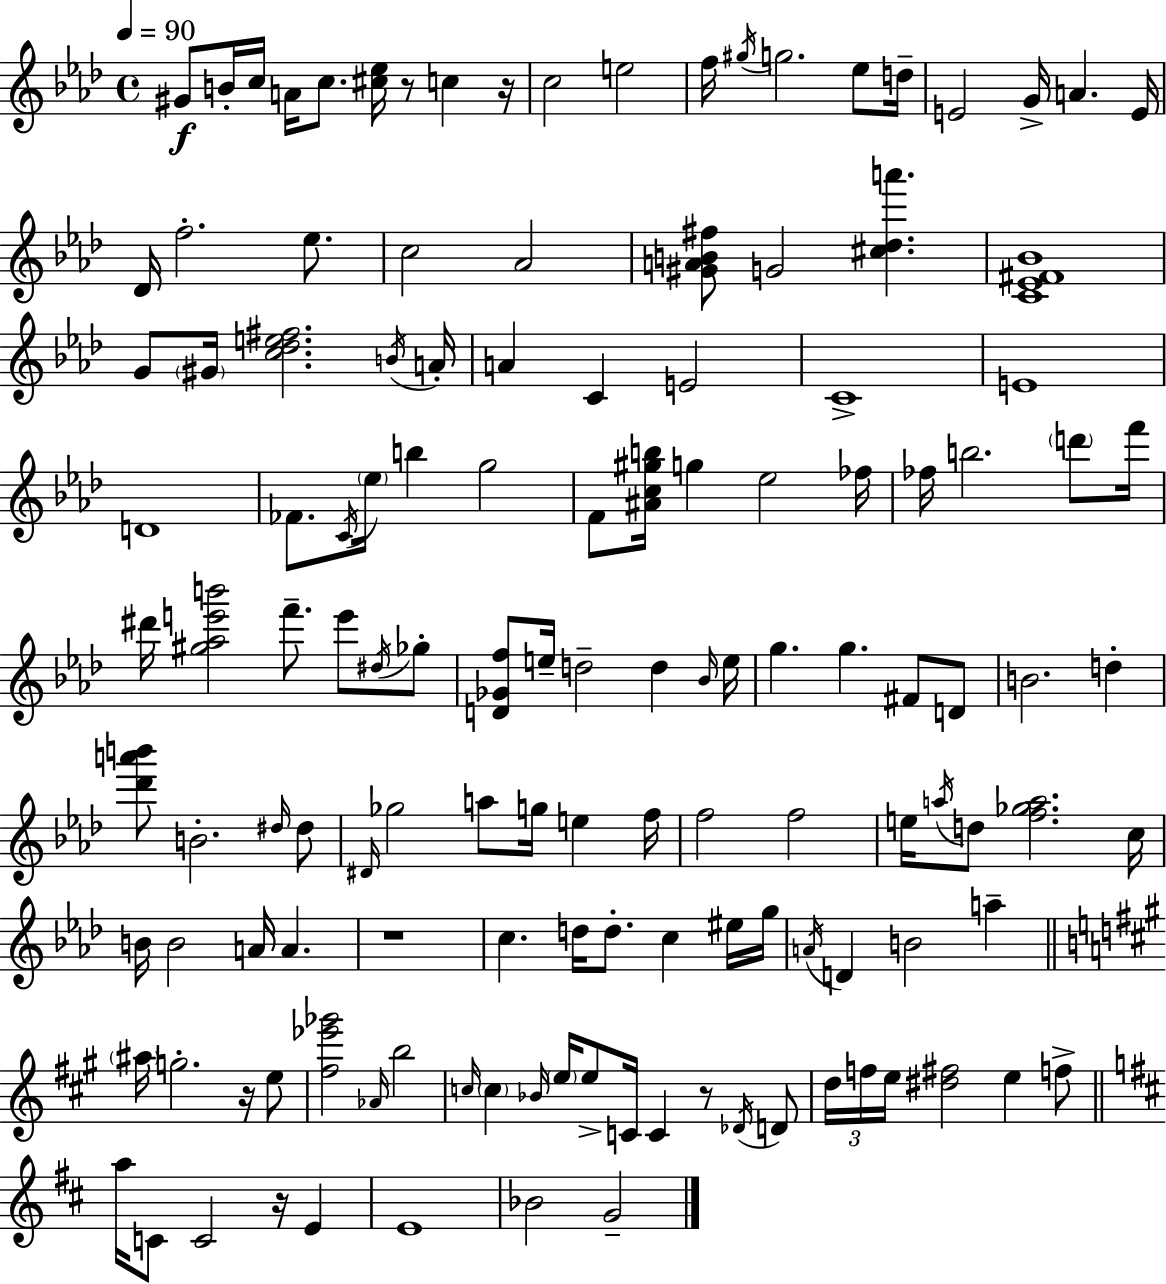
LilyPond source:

{
  \clef treble
  \time 4/4
  \defaultTimeSignature
  \key f \minor
  \tempo 4 = 90
  gis'8\f b'16-. c''16 a'16 c''8. <cis'' ees''>16 r8 c''4 r16 | c''2 e''2 | f''16 \acciaccatura { gis''16 } g''2. ees''8 d''16-- | e'2 g'16-> a'4. e'16 | \break des'16 f''2.-. ees''8. | c''2 aes'2 | <gis' a' b' fis''>8 g'2 <cis'' des'' a'''>4. | <c' ees' fis' bes'>1 | \break g'8 \parenthesize gis'16 <c'' des'' e'' fis''>2. \acciaccatura { b'16 } a'16-. | a'4 c'4 e'2 | c'1-> | e'1 | \break d'1 | fes'8. \acciaccatura { c'16 } \parenthesize ees''16 b''4 g''2 | f'8 <ais' c'' gis'' b''>16 g''4 ees''2 fes''16 | fes''16 b''2. \parenthesize d'''8 f'''16 | \break dis'''16 <gis'' aes'' e''' b'''>2 f'''8.-- e'''8 \acciaccatura { dis''16 } ges''8-. | <d' ges' f''>8 e''16-- d''2-- d''4 \grace { bes'16 } e''16 | g''4. g''4. fis'8 d'8 | b'2. d''4-. | \break <des''' a''' b'''>8 b'2.-. \grace { dis''16 } dis''8 | \grace { dis'16 } ges''2 a''8 g''16 e''4 f''16 | f''2 f''2 | e''16 \acciaccatura { a''16 } d''8 <f'' ges'' a''>2. c''16 | \break b'16 b'2 a'16 a'4. | r1 | c''4. d''16 d''8.-. c''4 eis''16 g''16 | \acciaccatura { a'16 } d'4 b'2 a''4-- | \break \bar "||" \break \key a \major \parenthesize ais''16 g''2.-. r16 e''8 | <fis'' ees''' ges'''>2 \grace { aes'16 } b''2 | \grace { c''16 } \parenthesize c''4 \grace { bes'16 } \parenthesize e''16 e''8-> c'16 c'4 r8 \acciaccatura { des'16 } d'8 | \tuplet 3/2 { d''16 f''16 e''16 } <dis'' fis''>2 e''4 f''8-> | \break \bar "||" \break \key d \major a''16 c'8 c'2 r16 e'4 | e'1 | bes'2 g'2-- | \bar "|."
}